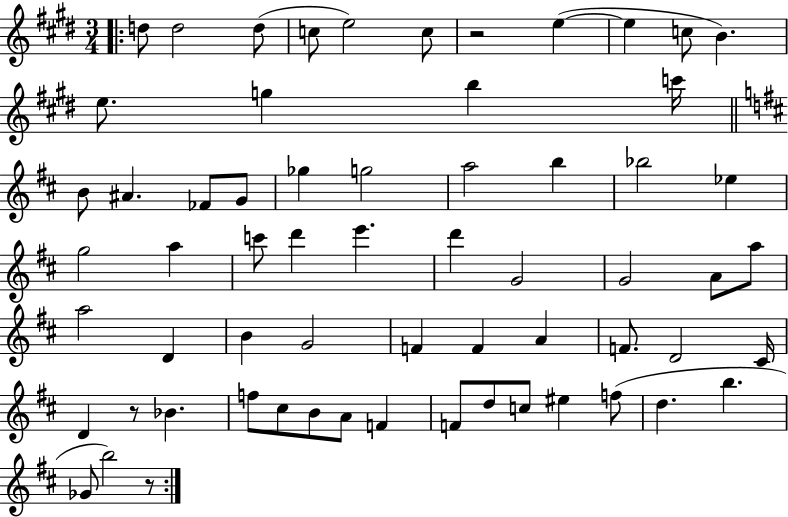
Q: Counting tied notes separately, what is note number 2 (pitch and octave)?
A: D5